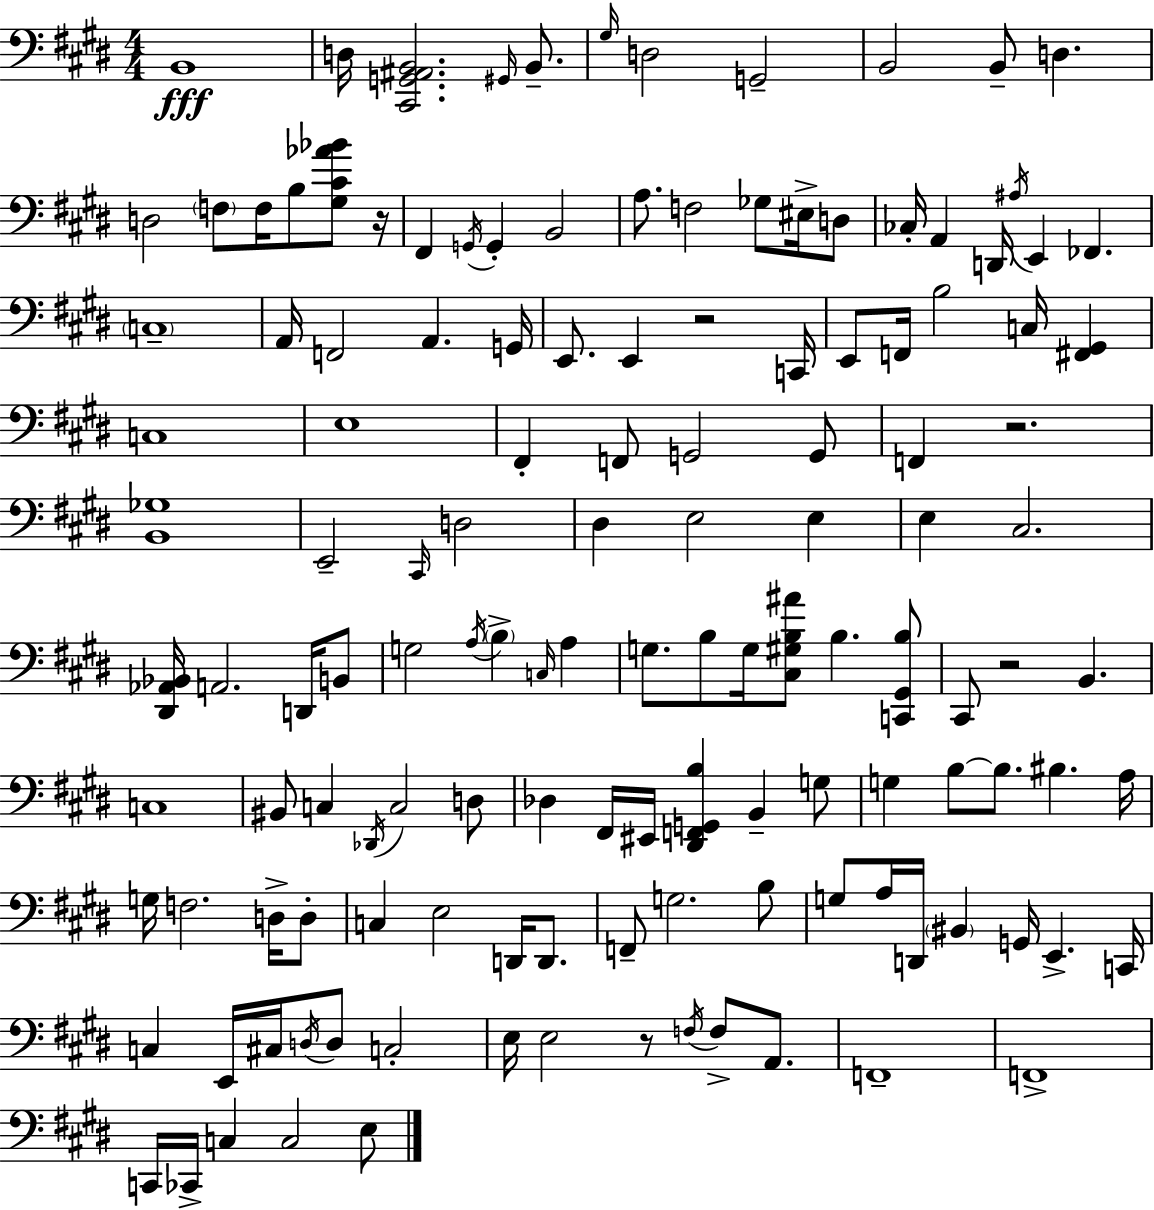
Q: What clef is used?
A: bass